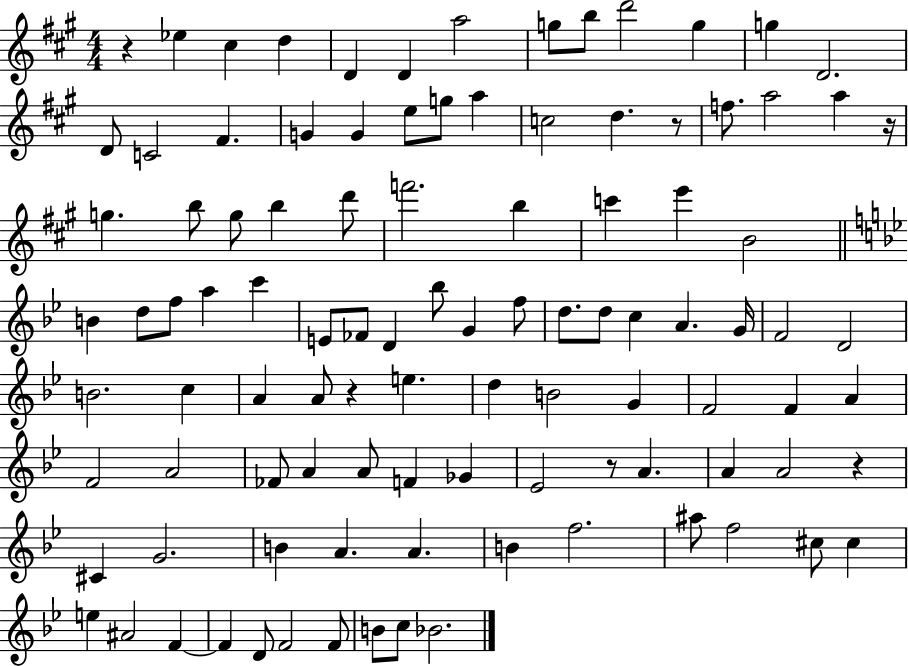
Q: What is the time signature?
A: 4/4